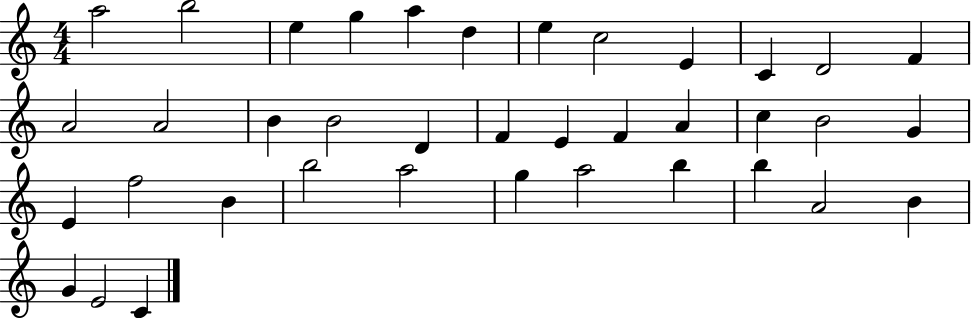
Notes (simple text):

A5/h B5/h E5/q G5/q A5/q D5/q E5/q C5/h E4/q C4/q D4/h F4/q A4/h A4/h B4/q B4/h D4/q F4/q E4/q F4/q A4/q C5/q B4/h G4/q E4/q F5/h B4/q B5/h A5/h G5/q A5/h B5/q B5/q A4/h B4/q G4/q E4/h C4/q